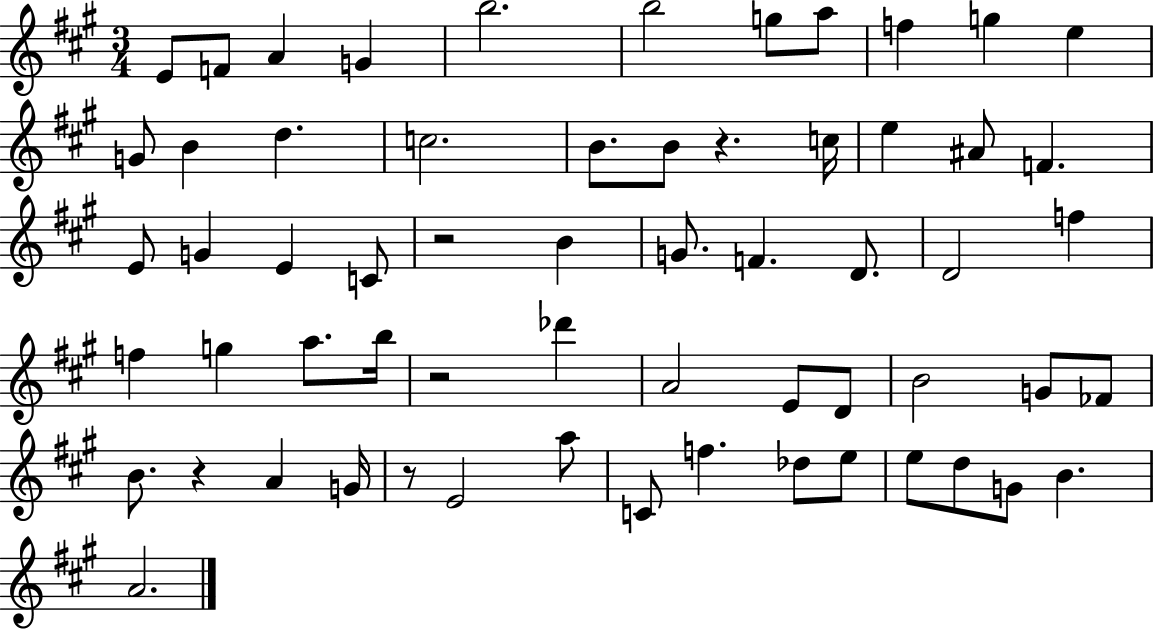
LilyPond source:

{
  \clef treble
  \numericTimeSignature
  \time 3/4
  \key a \major
  e'8 f'8 a'4 g'4 | b''2. | b''2 g''8 a''8 | f''4 g''4 e''4 | \break g'8 b'4 d''4. | c''2. | b'8. b'8 r4. c''16 | e''4 ais'8 f'4. | \break e'8 g'4 e'4 c'8 | r2 b'4 | g'8. f'4. d'8. | d'2 f''4 | \break f''4 g''4 a''8. b''16 | r2 des'''4 | a'2 e'8 d'8 | b'2 g'8 fes'8 | \break b'8. r4 a'4 g'16 | r8 e'2 a''8 | c'8 f''4. des''8 e''8 | e''8 d''8 g'8 b'4. | \break a'2. | \bar "|."
}